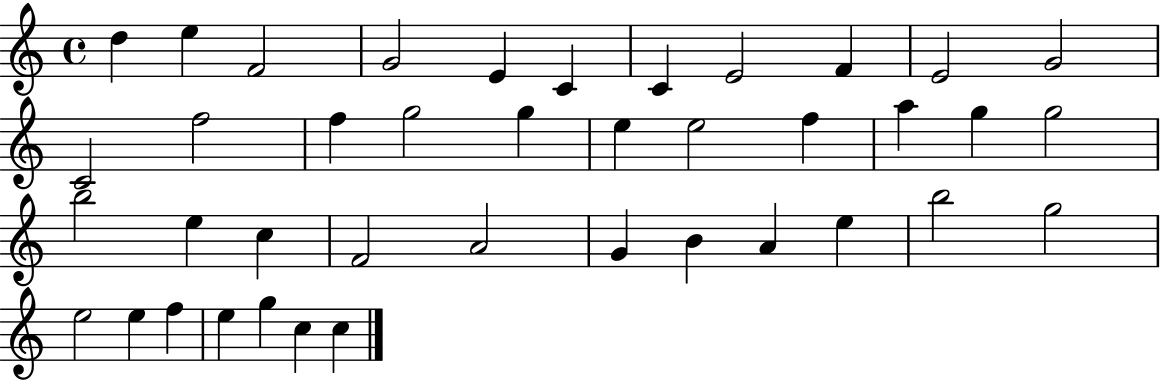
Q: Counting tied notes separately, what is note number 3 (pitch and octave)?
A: F4